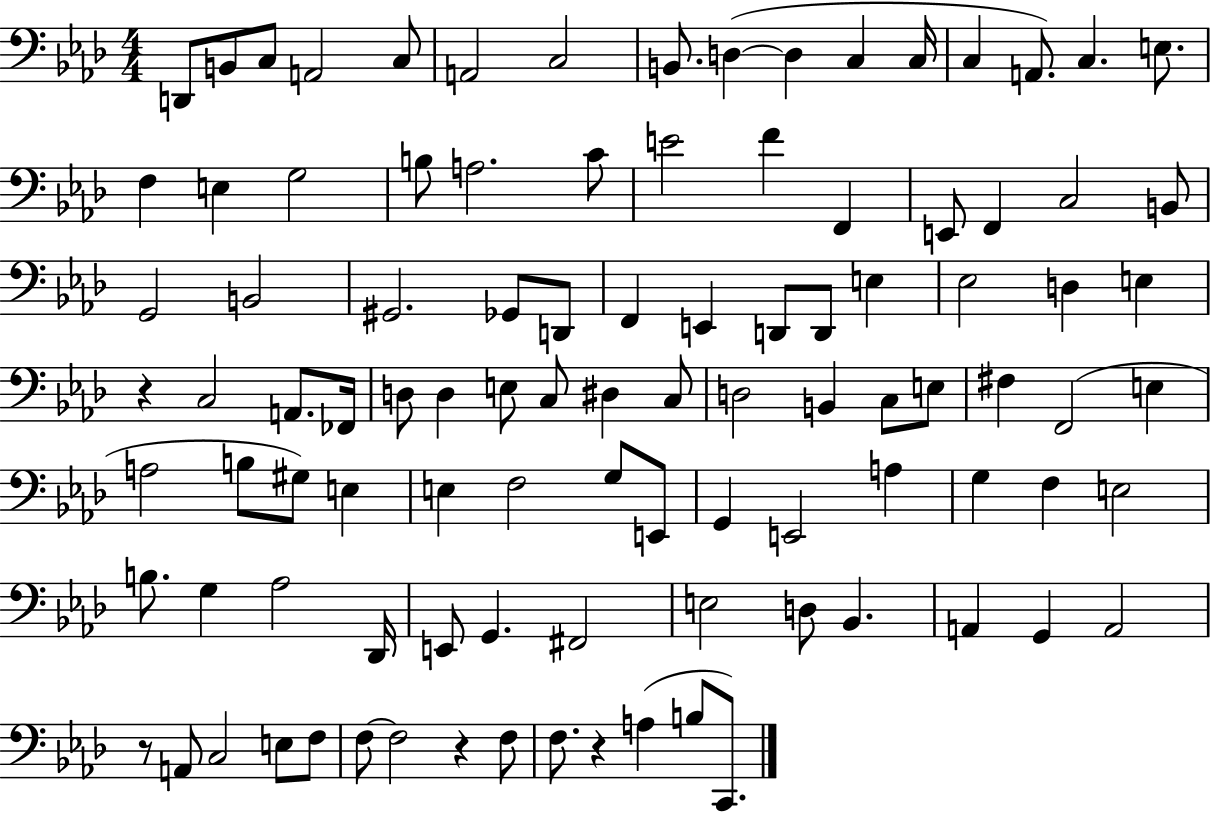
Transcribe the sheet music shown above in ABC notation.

X:1
T:
M:4/4
L:1/8
K:Ab clef=bass
=D,, =B,, C, =A,,4 C, | =A,,4 C,4 | =B,,3/2 (=D,2- =D,2 C,2 C,/2 | C,2 =A,,3/2) C,3 =E,3/2 |
F,2 =E,2 G,4 | =B, =A,6 C | =E4 F2 F,,2 | =E,, F,,2 C,4 =B,, |
G,,4 =B,,4 | ^G,,6 _G,, =D,, | F,,2 =E,,2 =D,, =D,, =E,2 | E,4 =D,2 =E,2 |
z2 C,4 =A,,3/2 _F,,/2 | =D, =D,2 =E, C, ^D,2 C, | =D,4 =B,,2 C, =E, | ^F,2 (=F,,4 =E,2 |
=A,4 =B, ^G,) =E,2 | =E,2 F,4 G, =E,, | G,,2 =E,,4 =A,2 | G,2 F,2 =E,4 |
=B,3/2 G,2 A,4 D,,/2 | =E,, G,,3 ^F,,4 | =E,4 =D, B,,3 | =A,,2 G,,2 =A,,4 |
z =A,, C,4 =E, F, | F,- F,4 z2 F, | F,3/2 z2 (=A,2 =B, C,,3/2) |]